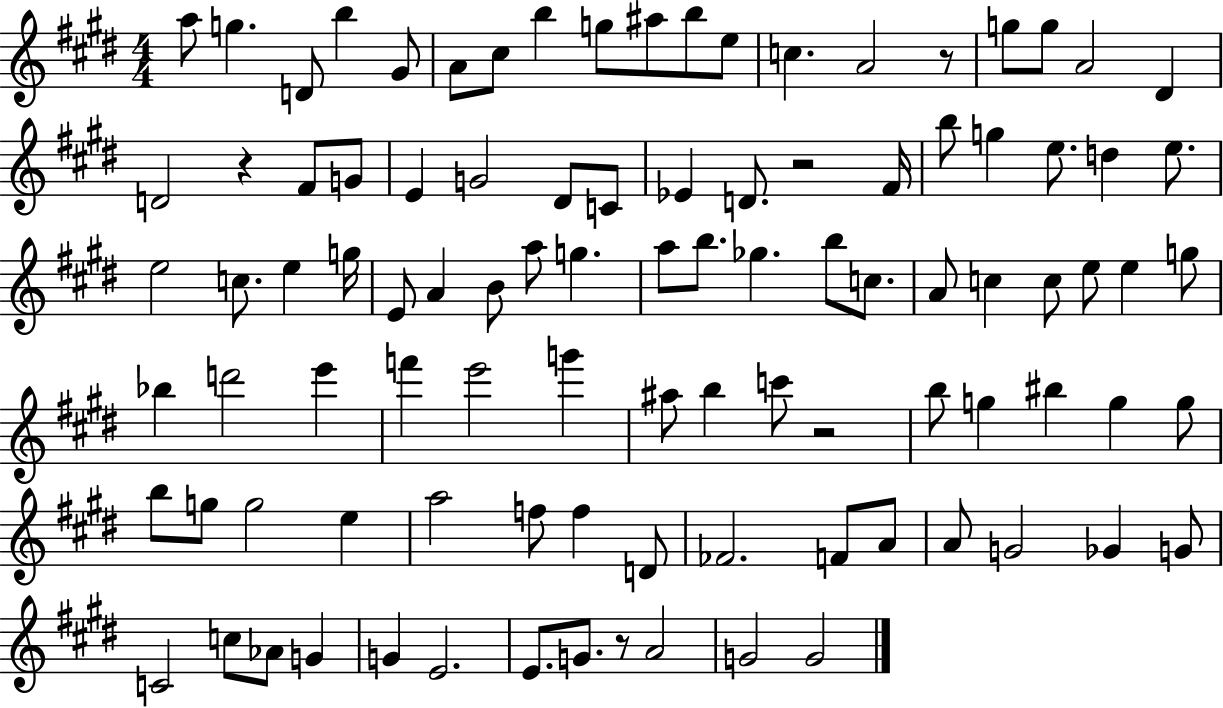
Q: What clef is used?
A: treble